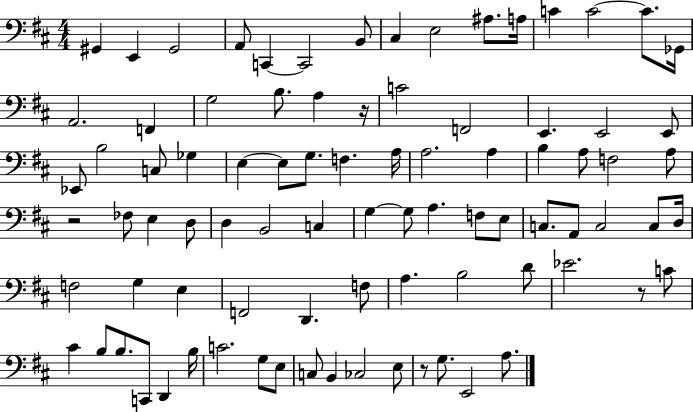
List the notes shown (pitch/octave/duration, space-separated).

G#2/q E2/q G#2/h A2/e C2/q C2/h B2/e C#3/q E3/h A#3/e. A3/s C4/q C4/h C4/e. Gb2/s A2/h. F2/q G3/h B3/e. A3/q R/s C4/h F2/h E2/q. E2/h E2/e Eb2/e B3/h C3/e Gb3/q E3/q E3/e G3/e. F3/q. A3/s A3/h. A3/q B3/q A3/e F3/h A3/e R/h Fb3/e E3/q D3/e D3/q B2/h C3/q G3/q G3/e A3/q. F3/e E3/e C3/e. A2/e C3/h C3/e D3/s F3/h G3/q E3/q F2/h D2/q. F3/e A3/q. B3/h D4/e Eb4/h. R/e C4/e C#4/q B3/e B3/e. C2/e D2/q B3/s C4/h. G3/e E3/e C3/e B2/q Cb3/h E3/e R/e G3/e. E2/h A3/e.